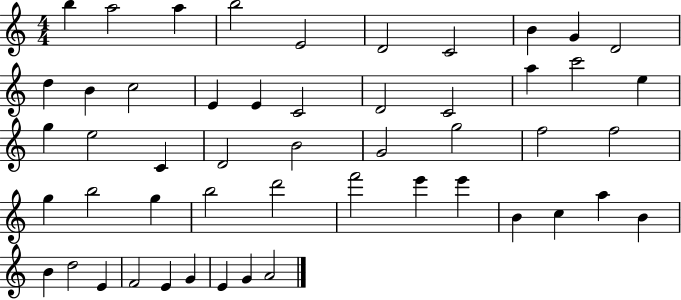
B5/q A5/h A5/q B5/h E4/h D4/h C4/h B4/q G4/q D4/h D5/q B4/q C5/h E4/q E4/q C4/h D4/h C4/h A5/q C6/h E5/q G5/q E5/h C4/q D4/h B4/h G4/h G5/h F5/h F5/h G5/q B5/h G5/q B5/h D6/h F6/h E6/q E6/q B4/q C5/q A5/q B4/q B4/q D5/h E4/q F4/h E4/q G4/q E4/q G4/q A4/h